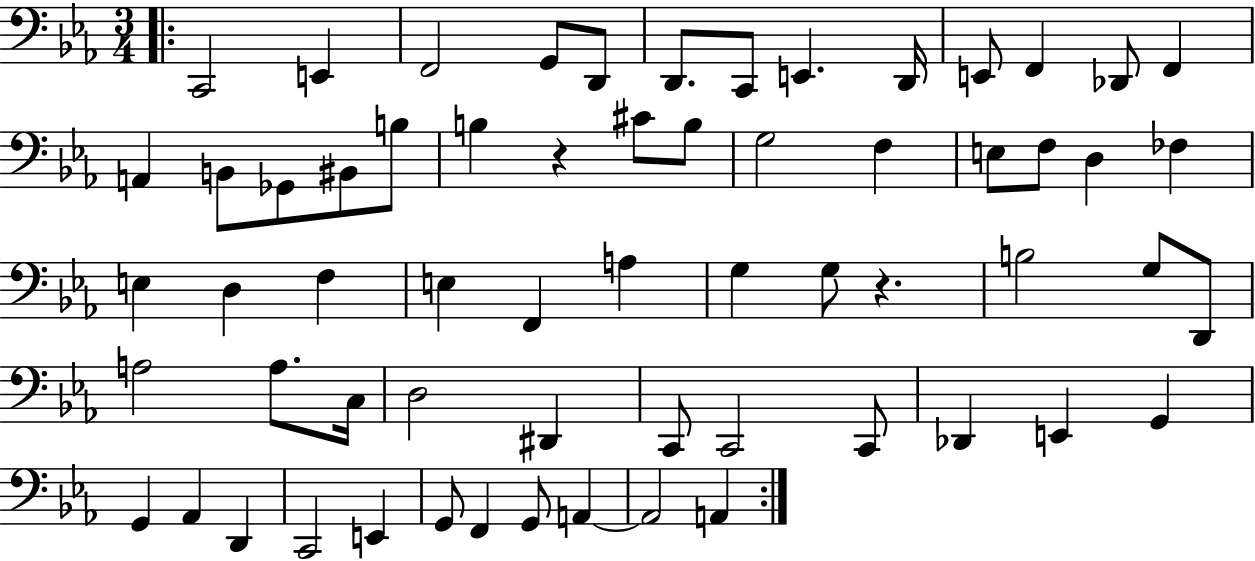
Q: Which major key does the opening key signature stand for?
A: Eb major